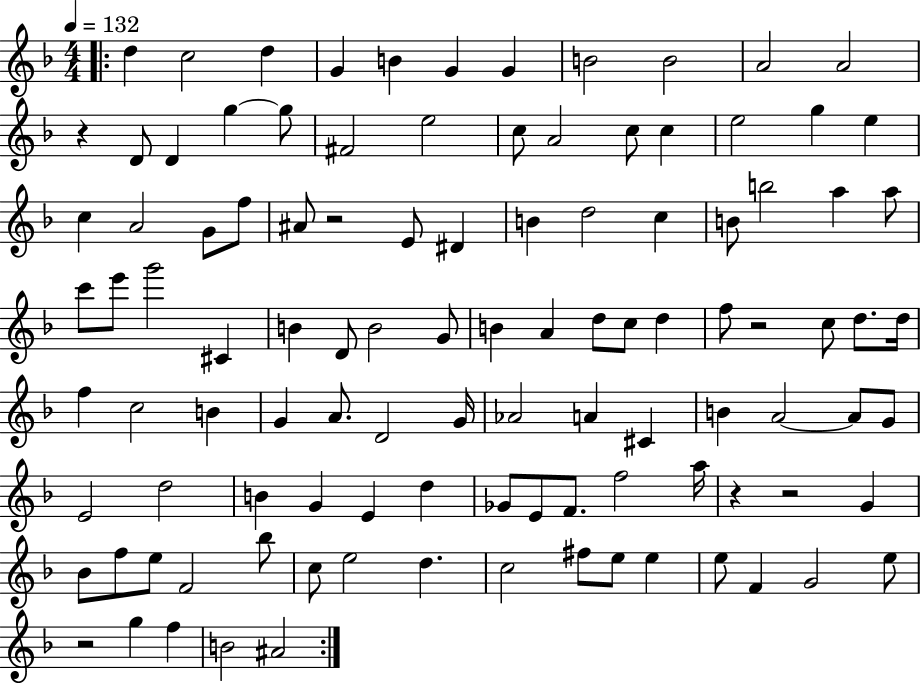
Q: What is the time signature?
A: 4/4